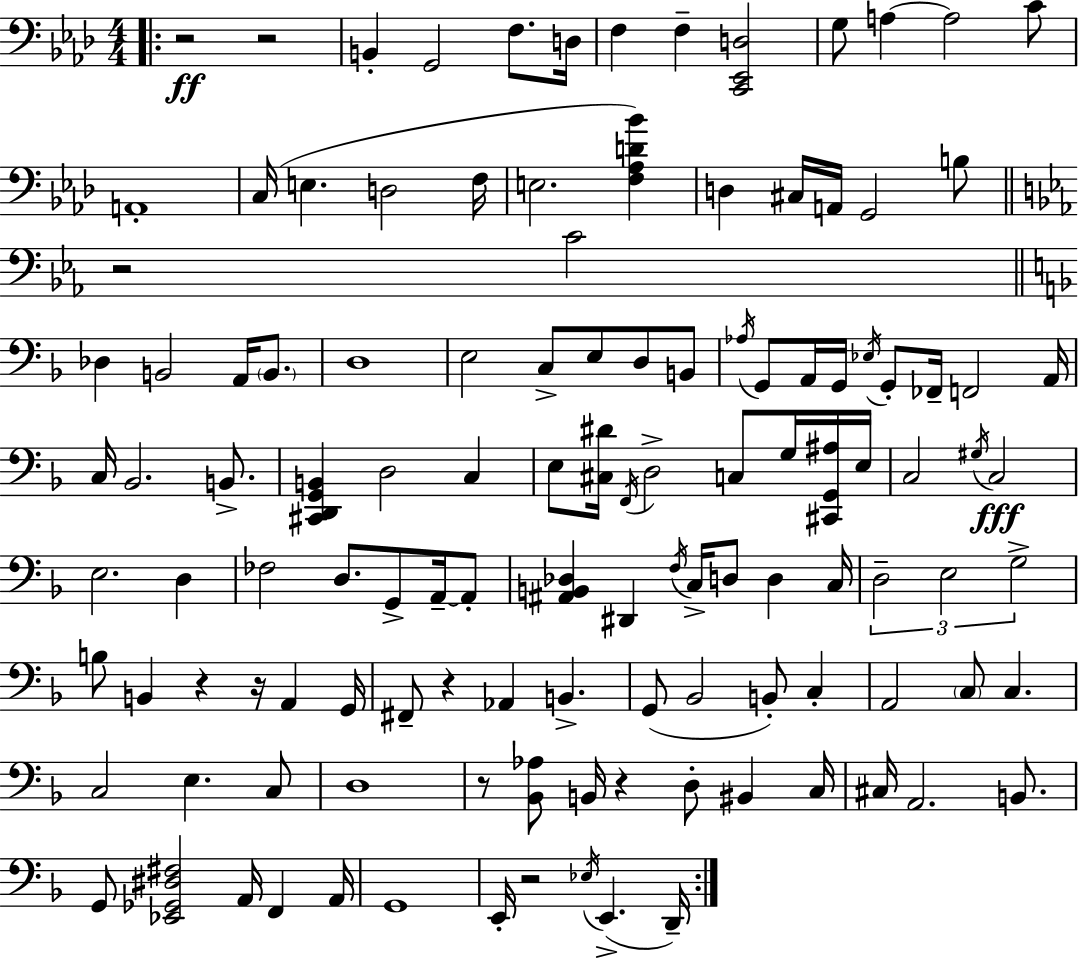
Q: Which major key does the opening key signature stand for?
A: Ab major